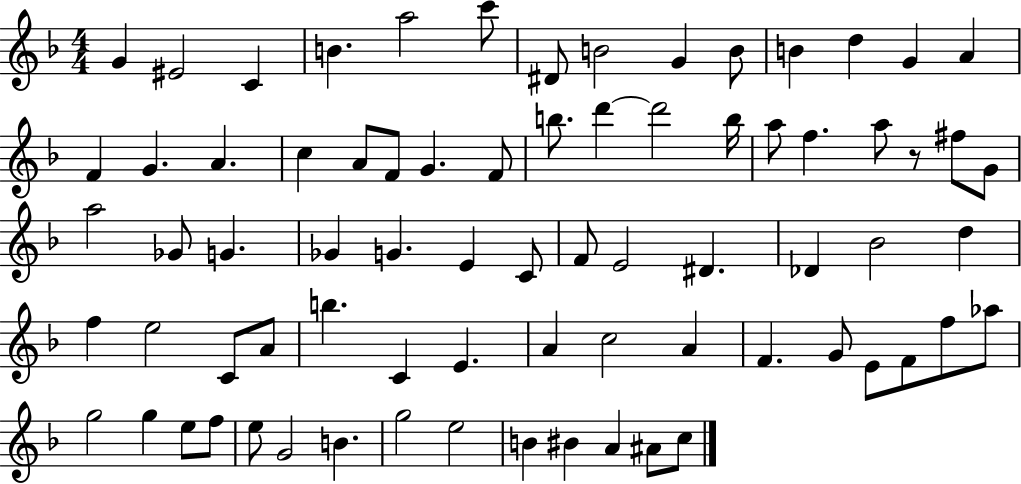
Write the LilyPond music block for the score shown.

{
  \clef treble
  \numericTimeSignature
  \time 4/4
  \key f \major
  g'4 eis'2 c'4 | b'4. a''2 c'''8 | dis'8 b'2 g'4 b'8 | b'4 d''4 g'4 a'4 | \break f'4 g'4. a'4. | c''4 a'8 f'8 g'4. f'8 | b''8. d'''4~ d'''2 b''16 | a''8 f''4. a''8 r8 fis''8 g'8 | \break a''2 ges'8 g'4. | ges'4 g'4. e'4 c'8 | f'8 e'2 dis'4. | des'4 bes'2 d''4 | \break f''4 e''2 c'8 a'8 | b''4. c'4 e'4. | a'4 c''2 a'4 | f'4. g'8 e'8 f'8 f''8 aes''8 | \break g''2 g''4 e''8 f''8 | e''8 g'2 b'4. | g''2 e''2 | b'4 bis'4 a'4 ais'8 c''8 | \break \bar "|."
}